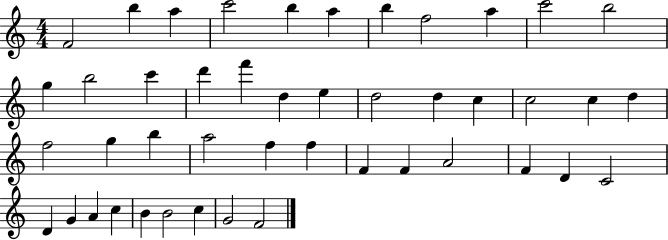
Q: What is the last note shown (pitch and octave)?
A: F4